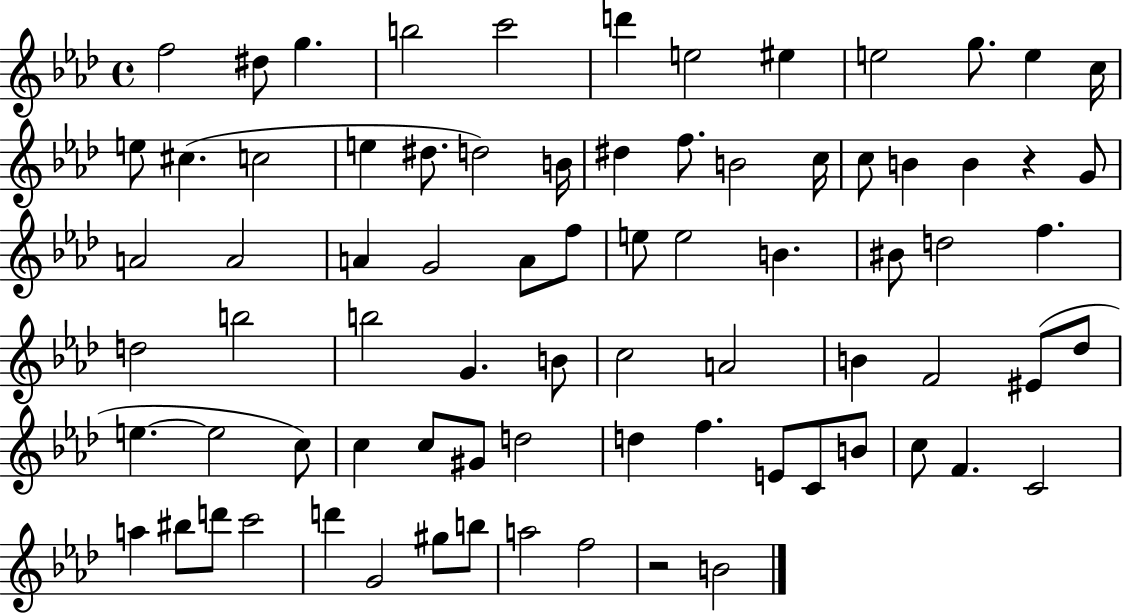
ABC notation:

X:1
T:
M:C
L:1/8
K:Ab
f4 ^d g3 | =b4 c'4 | =d'2 =e4 ^e2 | =e4 g3/2 =e2 c/2 |
=e (^c3 =c4 | =e2 ^d3/2 =d4) =B/2 | ^d2 f3/2 =B4 c/2 | c =B2 =B2 z2 G |
=A4 =A4 | =A2 G4 =A f | =e =e4 =B3 | ^B =d4 f3 |
=d4 =b4 | =b4 G3 =B | c4 =A4 | =B2 F4 (^E d |
=e3- =e4 c) | c2 c ^G =d4 | =d2 f3 =E C =B | c F3 C4 |
=a2 ^b =d' c'4 | =d'2 G4 ^g =b | =a4 f4 | z4 =B4 |]